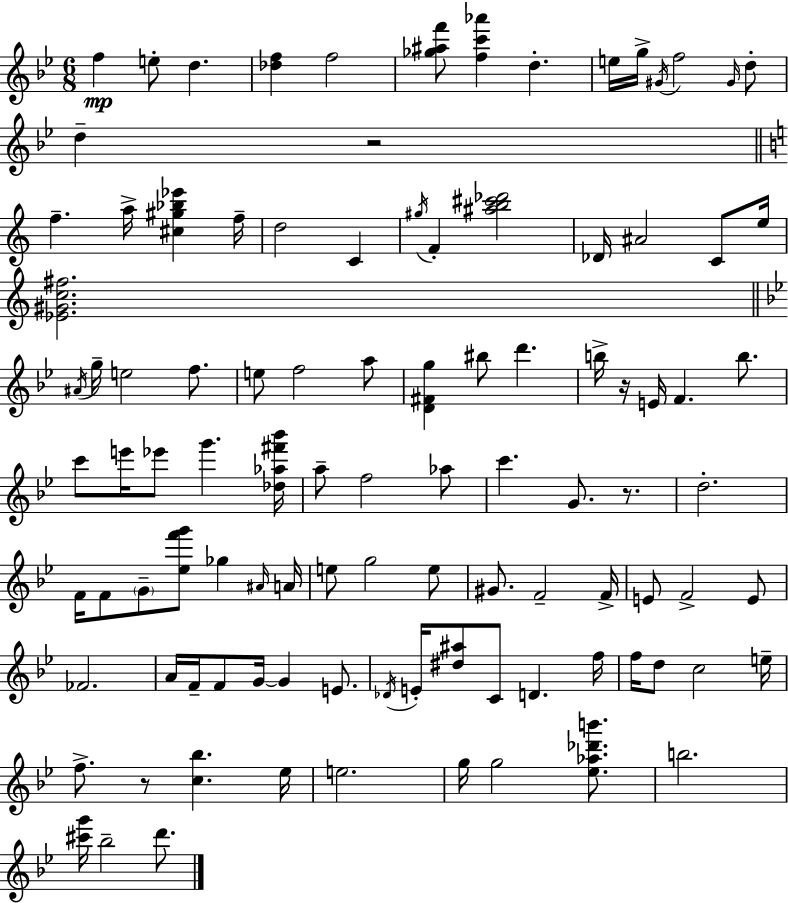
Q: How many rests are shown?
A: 4